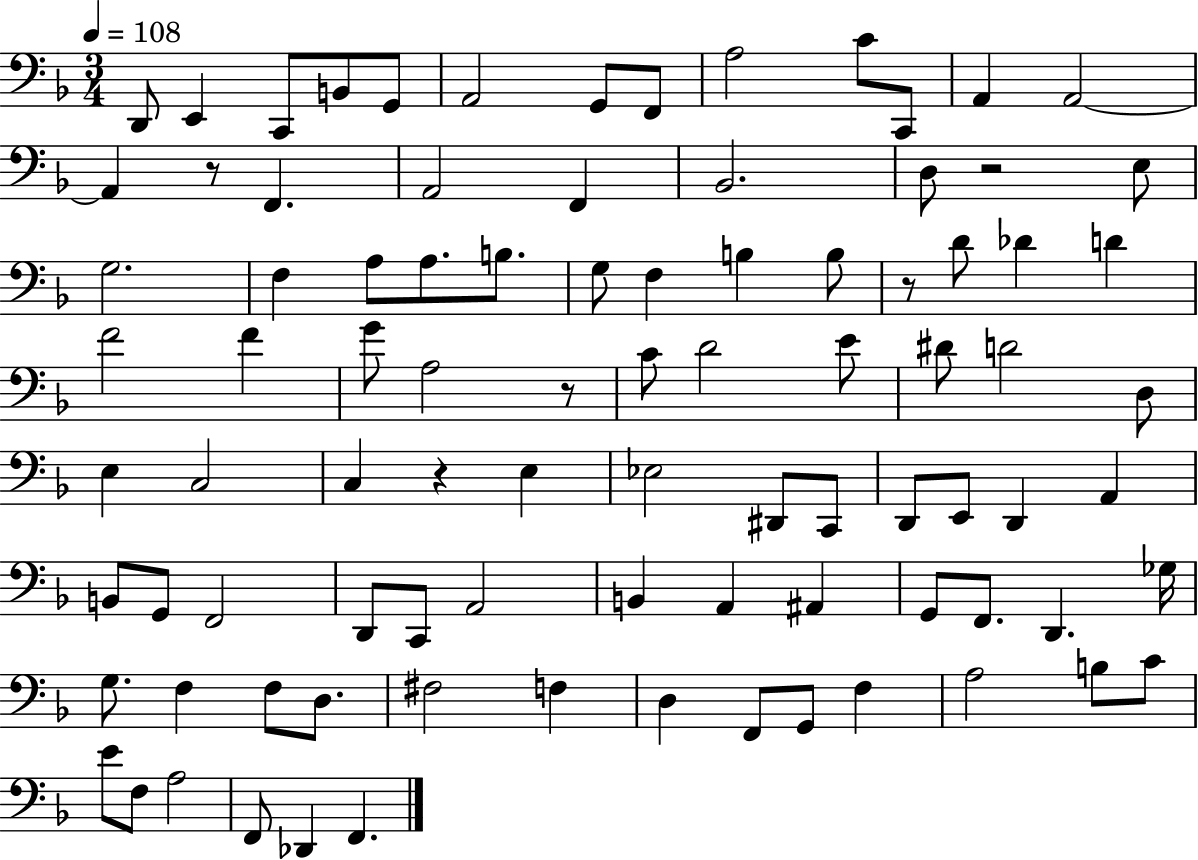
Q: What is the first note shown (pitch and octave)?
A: D2